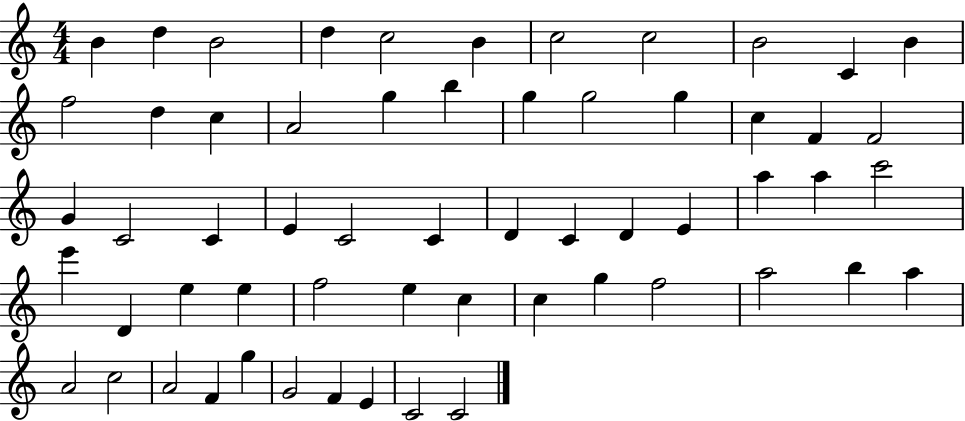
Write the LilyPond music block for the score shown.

{
  \clef treble
  \numericTimeSignature
  \time 4/4
  \key c \major
  b'4 d''4 b'2 | d''4 c''2 b'4 | c''2 c''2 | b'2 c'4 b'4 | \break f''2 d''4 c''4 | a'2 g''4 b''4 | g''4 g''2 g''4 | c''4 f'4 f'2 | \break g'4 c'2 c'4 | e'4 c'2 c'4 | d'4 c'4 d'4 e'4 | a''4 a''4 c'''2 | \break e'''4 d'4 e''4 e''4 | f''2 e''4 c''4 | c''4 g''4 f''2 | a''2 b''4 a''4 | \break a'2 c''2 | a'2 f'4 g''4 | g'2 f'4 e'4 | c'2 c'2 | \break \bar "|."
}